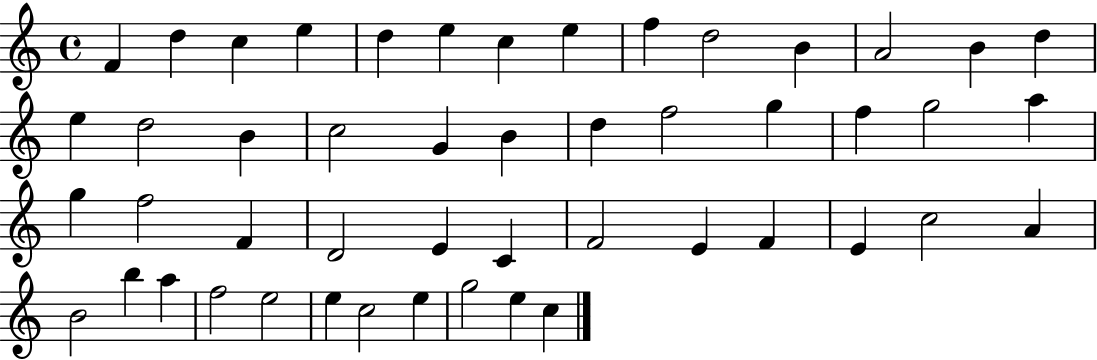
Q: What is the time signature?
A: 4/4